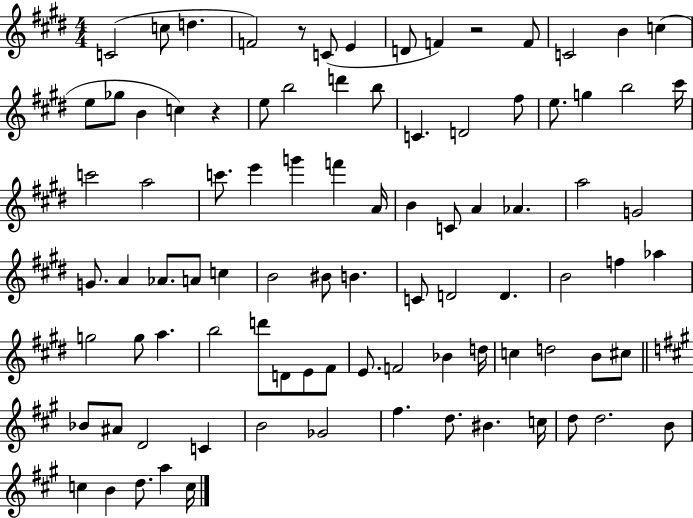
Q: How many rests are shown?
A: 3